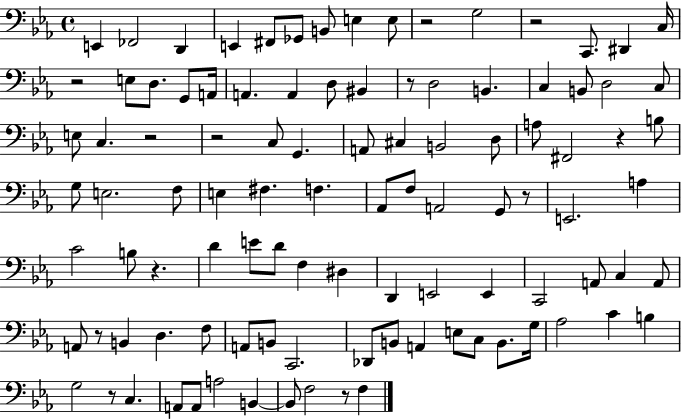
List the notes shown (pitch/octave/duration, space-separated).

E2/q Fb2/h D2/q E2/q F#2/e Gb2/e B2/e E3/q E3/e R/h G3/h R/h C2/e. D#2/q C3/s R/h E3/e D3/e. G2/e A2/s A2/q. A2/q D3/e B#2/q R/e D3/h B2/q. C3/q B2/e D3/h C3/e E3/e C3/q. R/h R/h C3/e G2/q. A2/e C#3/q B2/h D3/e A3/e F#2/h R/q B3/e G3/e E3/h. F3/e E3/q F#3/q. F3/q. Ab2/e F3/e A2/h G2/e R/e E2/h. A3/q C4/h B3/e R/q. D4/q E4/e D4/e F3/q D#3/q D2/q E2/h E2/q C2/h A2/e C3/q A2/e A2/e R/e B2/q D3/q. F3/e A2/e B2/e C2/h. Db2/e B2/e A2/q E3/e C3/e B2/e. G3/s Ab3/h C4/q B3/q G3/h R/e C3/q. A2/e A2/e A3/h B2/q B2/e F3/h R/e F3/q